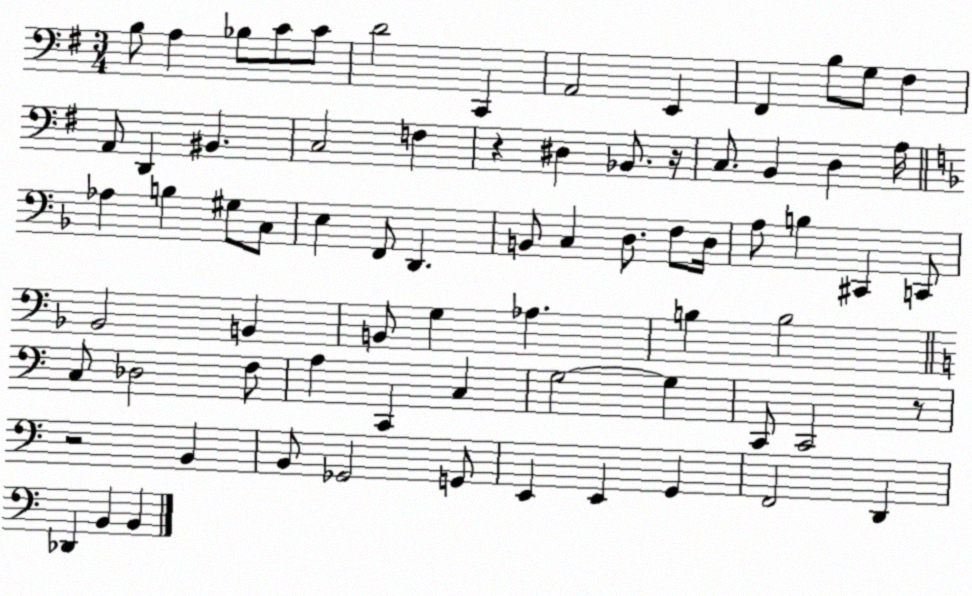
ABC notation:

X:1
T:
M:3/4
L:1/8
K:G clef=bass
B, A,2 _B, C C | D4 C,,2 | A,,4 E,,2 | F,,2 B, G, F,2 |
A,, D,,2 ^B,,3 | C,4 =F,2 | z2 ^D,2 _B,,3/2 z/2 | C,3/2 B,,2 D,2 A,/2 ||
K:F clef=bass
_A,2 =B,2 ^G, C, | E,2 F,, D,,3 | =B,, C,2 D,3/2 F, D,/2 | A, =B,2 ^C,,2 =C,, |
B,,4 =B,,2 | =B,, G,2 _A,3 | =B,2 =B,4 ||
K:C clef=bass
C, _D,4 F, | A,2 C,,2 C,2 | G,4- G,2 | C,, C,,4 z |
z4 B,,2 | B,, _G,,4 =G,, | E,,2 E,,2 G,,2 | F,,4 D,,2 |
_D,,2 B,,2 B,,2 |]